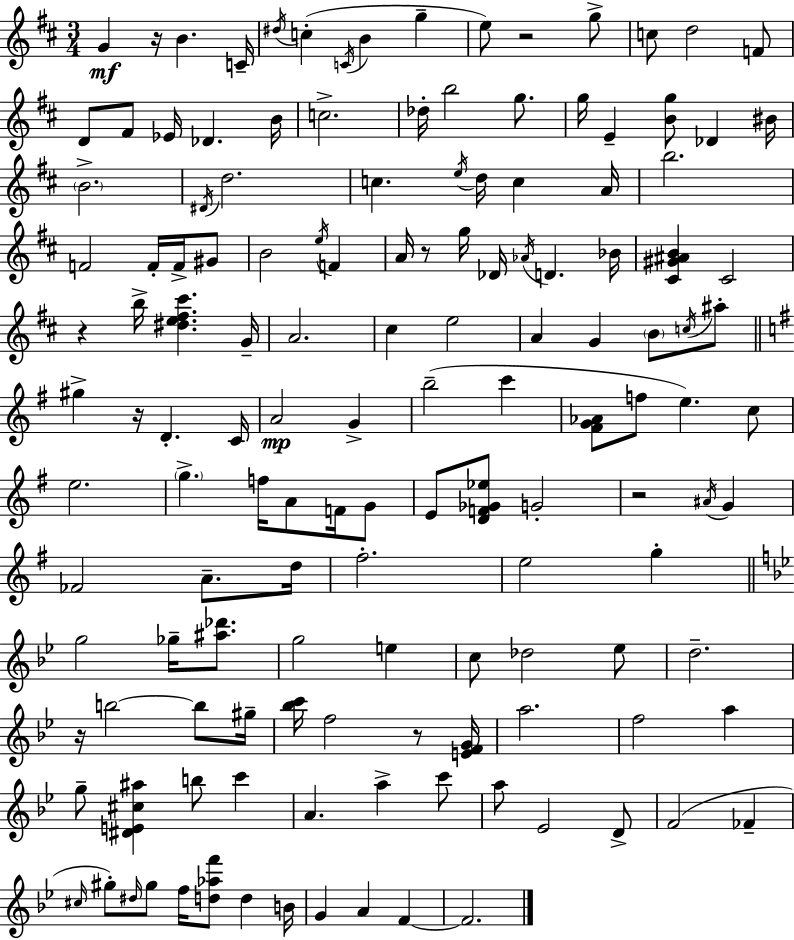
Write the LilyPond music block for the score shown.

{
  \clef treble
  \numericTimeSignature
  \time 3/4
  \key d \major
  g'4\mf r16 b'4. c'16-- | \acciaccatura { dis''16 }( c''4-. \acciaccatura { c'16 } b'4 g''4-- | e''8) r2 g''8-> | c''8 d''2 f'8 | \break d'8 fis'8 ees'16 des'4. b'16 | c''2.-> | des''16-. b''2 g''8. | g''16 e'4-- <b' g''>8 des'4 bis'16 | \break \parenthesize b'2.-> | \acciaccatura { dis'16 } d''2. | c''4. \acciaccatura { e''16 } d''16 c''4 a'16 | b''2. | \break f'2 f'16-. f'16-> gis'8 | b'2 \acciaccatura { e''16 } f'4 | a'16 r8 g''16 des'16 \acciaccatura { aes'16 } d'4. bes'16 | <cis' gis' ais' b'>4 cis'2 | \break r4 b''16-> <dis'' e'' fis'' cis'''>4. g'16-- | a'2. | cis''4 e''2 | a'4 g'4 \parenthesize b'8 \acciaccatura { c''16 } ais''8-. | \break \bar "||" \break \key e \minor gis''4-> r16 d'4.-. c'16 | a'2\mp g'4-> | b''2--( c'''4 | <fis' g' aes'>8 f''8 e''4.) c''8 | \break e''2. | \parenthesize g''4.-> f''16 a'8 f'16 g'8 | e'8 <d' f' ges' ees''>8 g'2-. | r2 \acciaccatura { ais'16 } g'4 | \break fes'2 a'8.-- d''16 | fis''2.-. | e''2 g''4-. | \bar "||" \break \key bes \major g''2 ges''16-- <ais'' des'''>8. | g''2 e''4 | c''8 des''2 ees''8 | d''2.-- | \break r16 b''2~ b''8 gis''16-- | <bes'' c'''>16 f''2 r8 <e' f' g'>16 | a''2. | f''2 a''4 | \break g''8-- <dis' e' cis'' ais''>4 b''8 c'''4 | a'4. a''4-> c'''8 | a''8 ees'2 d'8-> | f'2( fes'4-- | \break \grace { cis''16 }) gis''8-. \grace { dis''16 } gis''8 f''16 <d'' aes'' f'''>8 d''4 b'16 | g'4 a'4 f'4~ | f'2. | \bar "|."
}